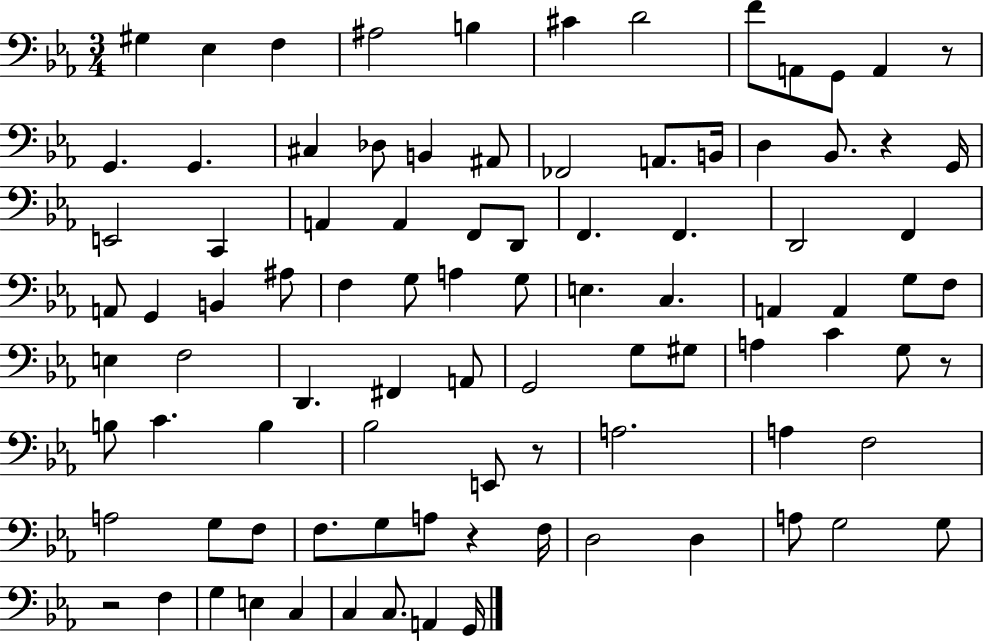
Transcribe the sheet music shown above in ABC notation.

X:1
T:
M:3/4
L:1/8
K:Eb clef=bass
^G,2 E,2 F,2 | ^A,4 =B,2 | ^C2 D4 | F =A,, G,, =A,,2 z |
G,,3 G,,3 | ^C,2 _D, =B,,2 ^A,, | _F,,4 =A,,3/2 =B,,/2 | D,2 B,,3/2 z2 G,,/2 |
=E,,4 C,,2 | =A,,2 =A,,2 F,, D,, | F,,3 F,,3 | D,,4 F,,2 |
=A,, G,,2 =B,,2 ^A, | F,2 G, =A,2 G, | =E,3 C,3 | =A,,2 =A,,2 G, F, |
=E,2 F,4 | D,,3 ^F,,2 =A,, | G,,4 G, ^G, | =A,2 C2 G, z |
=B, C3 =B,2 | B,4 =E,, z | =A,6 | =A,2 F,4 |
=A,4 G, F, | F,3/2 G, =A, z2 F,/2 | D,4 D,2 | =A, G,4 G, |
z4 F,2 | G,2 =E,2 C,2 | C,2 C,3/2 =A,,2 G,,/2 |]